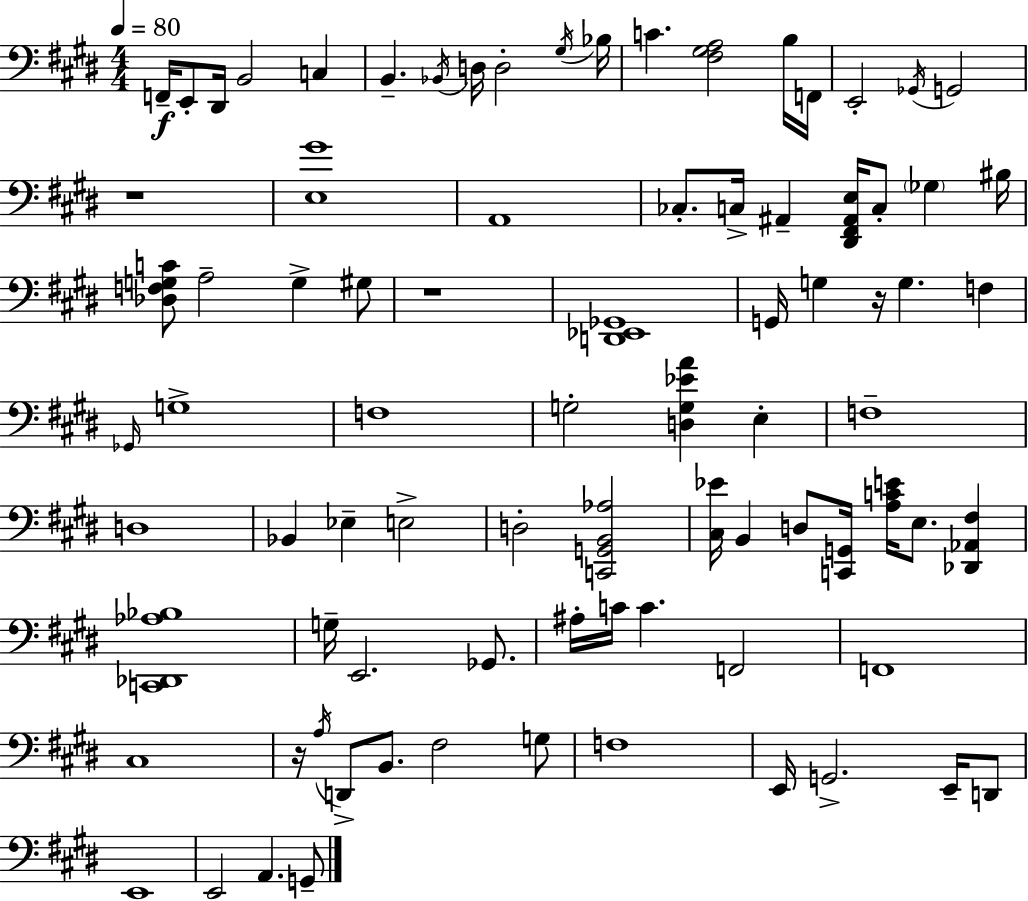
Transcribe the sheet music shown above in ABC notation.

X:1
T:
M:4/4
L:1/8
Q:1/4=80
K:E clef=bass
!f!!tenuto!=F,,/2 .E,, D,,/2 B,,4 =C,2 | !tenuto!B,,3 {/_B,,/2} =D,/2 .=D,4 {/G,/2} _B,/2 | =C3 [F,G,A,]4 B,/2 =F,,/2 | .E,,4 {/_G,,/2} =G,,4 |
z8 | [E,G]8 | A,,8 | ._C,3/2 !accent!=C,/2 !tenuto!^A,,2 [D,,F,,^A,,E,]/2 .=C, _G,2 ^B,/2 |
[_D,=F,=G,=C] !tenuto!A,4 !accent!=G,2 ^G, | z8 | [=D,,_E,,_G,,]8 | =G,,/2 =G,2 z/2 =G,3 =F,2 |
{_G,,/2} !accent!=G,8 | =F,8 | .=G,4 [=D,=G,_EA]2 .=E,2 | !tenuto!=F,8 |
=D,8 | _B,,2 !tenuto!_E,2 !accent!=E,4 | .=D,4 [=C,,=G,,B,,_A,]4 | [C,_E]/2 B,,2 =D, [=C,,=G,,]/2 [A,=C=E]/2 =E,3/2 [_D,,_A,,F,]2 |
[=C,,_D,,_A,_B,]8 | !tenuto!=G,/2 E,,6 _G,,3/2 | .^A,/2 =C/2 =C3 =F,,4 | =F,,8 |
C,8 | z/2 {/A,/2} !accent!=D,, B,,3/2 F,4 =G, | =F,8 | E,,/2 !accent!=G,,6 !tenuto!E,,/2 =D,, |
E,,8 | E,,4 A,,3 !tenuto!=G,, |]